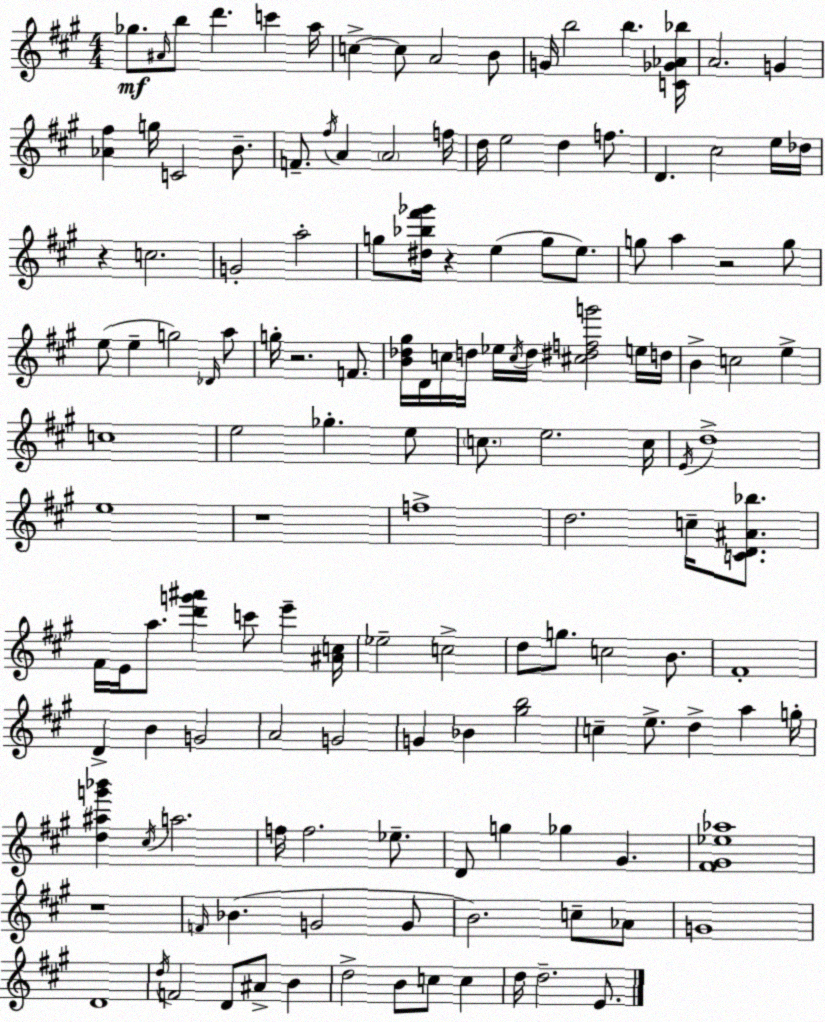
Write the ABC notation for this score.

X:1
T:
M:4/4
L:1/8
K:A
!mf!_g3/2 {^A/2} b d'3 =c'2 =a/2 | !accent!=c2- =c A4 B | =G/2 b4 b3 [=C_G_A_b]/2 | A6 =G2 |
[_Af]2 =g/2 =C4 !tenuto!B3/2 | !tenuto!=F3/2 {/^f/2} A2 A4 =f/2 | d/2 e4 d2 =f3/2 | D3 c4 e/2 _d/2 |
z2 =c6 | .=G4 .a4 | =g [^d_bf'_g']/2 z2 (e2 =g e3/2) | =g a2 z4 =g |
(e !tenuto!e2 =g4) {_D/2} a | .=g/2 z6 =F3/2 | [B_dg]/2 =D/2 =c/2 =d/2 _e/2 {/=c/2} =d/2 [^c^d=f=g']4 =e/2 =d/2 | !accent!B2 =c4 !accent!e2 |
=c8 | e4 ._g3 e | =c3/2 e6 =c/2 | {/E/2} !accent!d8 |
e8 | z8 | !accent!=f8 | d6 !tenuto!=c/2 [=CD^A_b]3/2 |
F/2 E/2 a3/2 [d'=g'^a']2 =c' !tenuto!e'2 [^A=c]/2 | !tenuto!_e4 !accent!=c4 | d =g3/2 =c4 B3/2 | .F8 |
!accent!D2 B2 =G4 | A4 =G4 | =G2 _B2 [^g=b]4 | !tenuto!=c2 !accent!e3/2 !accent!d2 a2 .=g/2 |
[d^a=g'_b']2 {/c/2} =a6 | =f/2 =f6 !tenuto!_e3/2 | D =g2 _g2 ^G3 | [FG_e_a]8 |
z8 | {=F/2} (_B3 =G4 =G | B6) !tenuto!=c _A | =G8 |
D8 | {/d/2} =F4 D !accent!^A B2 | !accent!d4 B =c =c2 | d/2 !tenuto!d6 E3/2 |]